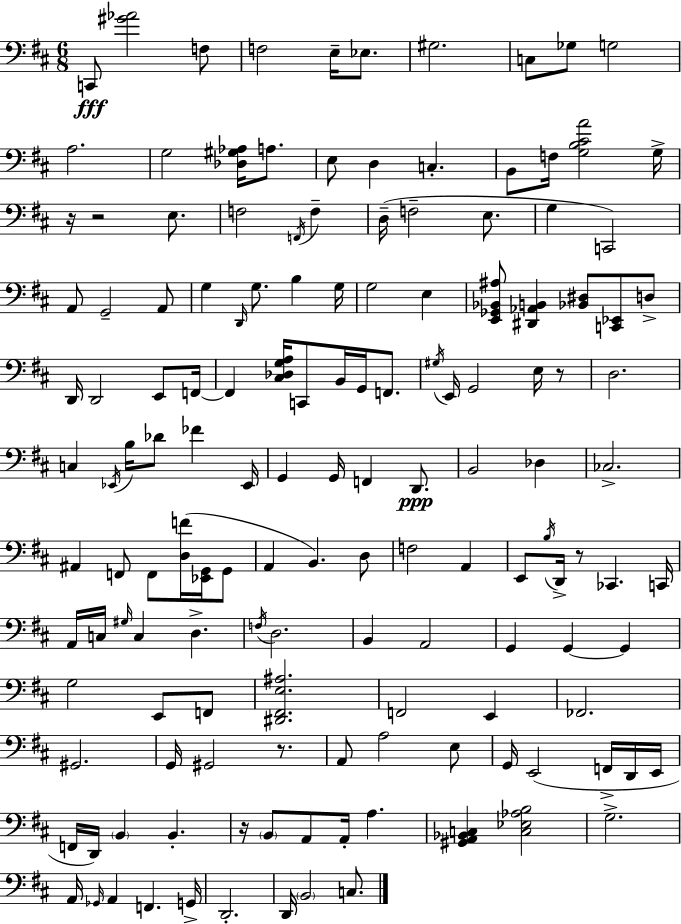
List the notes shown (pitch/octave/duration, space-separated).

C2/e [G#4,Ab4]/h F3/e F3/h E3/s Eb3/e. G#3/h. C3/e Gb3/e G3/h A3/h. G3/h [Db3,G#3,Ab3]/s A3/e. E3/e D3/q C3/q. B2/e F3/s [G3,B3,C#4,A4]/h G3/s R/s R/h E3/e. F3/h {F2/s} F3/q D3/s F3/h E3/e. G3/q C2/h A2/e G2/h A2/e G3/q {D2/s} G3/e. B3/q G3/s G3/h E3/q [E2,Gb2,Bb2,A#3]/e [D#2,Ab2,B2]/q [Bb2,D#3]/e [C2,Eb2]/e D3/e D2/s D2/h E2/e F2/s F2/q [C#3,Db3,G3,A3]/s C2/e B2/s G2/s F2/e. {G#3/s} E2/s G2/h E3/s R/e D3/h. C3/q {Eb2/s} B3/s Db4/e Fb4/q Eb2/s G2/q G2/s F2/q D2/e. B2/h Db3/q Cb3/h. A#2/q F2/e F2/e [D3,F4]/s [Eb2,G2]/s G2/e A2/q B2/q. D3/e F3/h A2/q E2/e {B3/s} D2/s R/e Cb2/q. C2/s A2/s C3/s {G#3/s} C3/q D3/q. {F3/s} D3/h. B2/q A2/h G2/q G2/q G2/q G3/h E2/e F2/e [D#2,F#2,E3,A#3]/h. F2/h E2/q Fb2/h. G#2/h. G2/s G#2/h R/e. A2/e A3/h E3/e G2/s E2/h F2/s D2/s E2/s F2/s D2/s B2/q B2/q. R/s B2/e A2/e A2/s A3/q. [G#2,A2,Bb2,C3]/q [C3,Eb3,Ab3,B3]/h G3/h. A2/s {Gb2/s} A2/q F2/q. G2/s D2/h. D2/s B2/h C3/e.